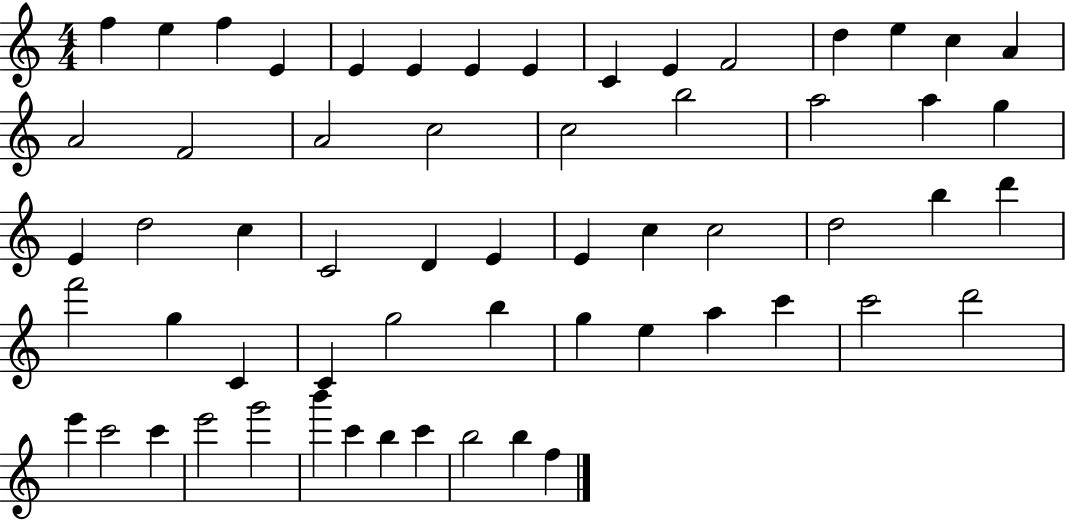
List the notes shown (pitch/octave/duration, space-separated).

F5/q E5/q F5/q E4/q E4/q E4/q E4/q E4/q C4/q E4/q F4/h D5/q E5/q C5/q A4/q A4/h F4/h A4/h C5/h C5/h B5/h A5/h A5/q G5/q E4/q D5/h C5/q C4/h D4/q E4/q E4/q C5/q C5/h D5/h B5/q D6/q F6/h G5/q C4/q C4/q G5/h B5/q G5/q E5/q A5/q C6/q C6/h D6/h E6/q C6/h C6/q E6/h G6/h B6/q C6/q B5/q C6/q B5/h B5/q F5/q